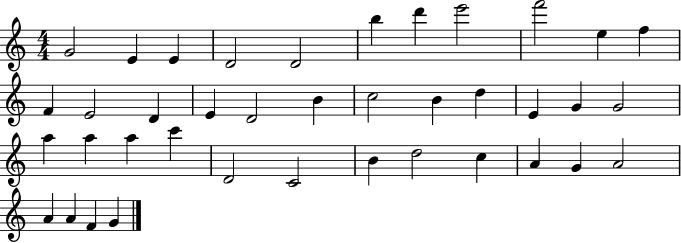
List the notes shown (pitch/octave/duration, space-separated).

G4/h E4/q E4/q D4/h D4/h B5/q D6/q E6/h F6/h E5/q F5/q F4/q E4/h D4/q E4/q D4/h B4/q C5/h B4/q D5/q E4/q G4/q G4/h A5/q A5/q A5/q C6/q D4/h C4/h B4/q D5/h C5/q A4/q G4/q A4/h A4/q A4/q F4/q G4/q